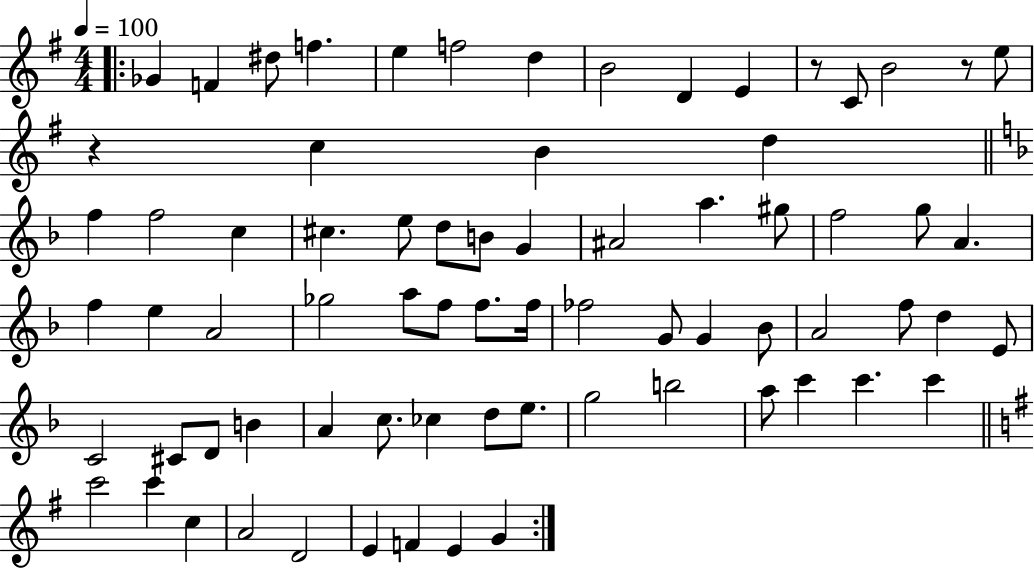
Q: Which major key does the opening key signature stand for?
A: G major